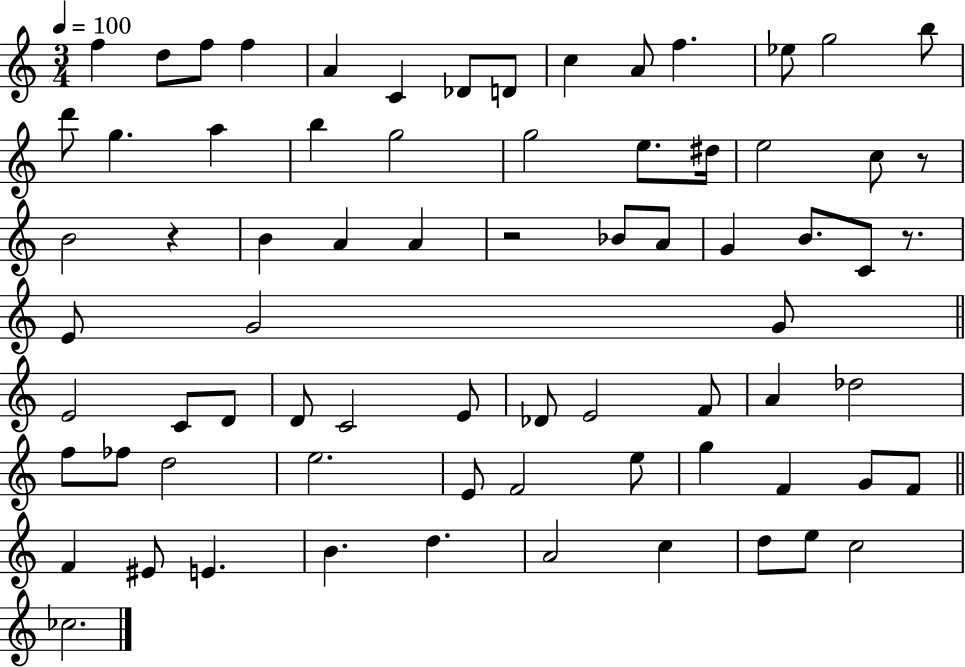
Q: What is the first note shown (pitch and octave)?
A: F5